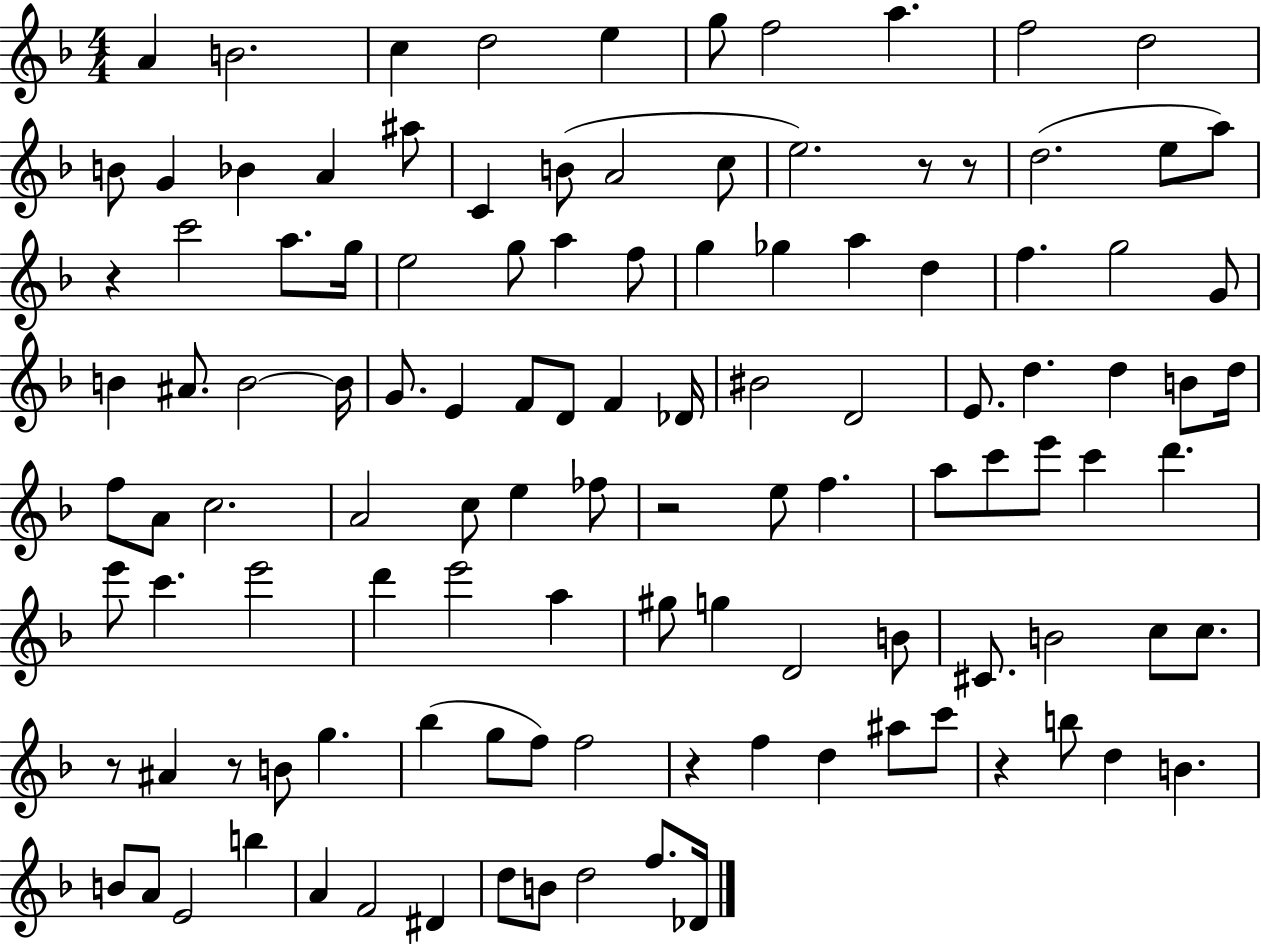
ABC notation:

X:1
T:
M:4/4
L:1/8
K:F
A2 =B6 | c2 d4 e2 | g f4 a3 | f4 d4 |
=B G2 _B2 A2 ^a | C2 (=B A4 c | e6) z z | (d6 e a) |
z2 c'4 a3/2 g/2 | e4 g a2 f | g2 _g2 a2 d2 | f3 g4 G |
=B2 ^A3/2 =B4- =B/2 | G3/2 E2 F D F2 _D/2 | ^B4 D4 | E3/2 d3 d2 =B d/2 |
f A c6 | A4 c e2 _f | z4 e f3 | a c' e' c'2 d'3 |
e' c'3 e'4 | d'2 e'4 a2 | ^g =g2 D4 =B | ^C3/2 =B4 =c =c3/2 |
z ^A2 z =B g3 | (b2 g f) f4 | z2 f2 d2 ^a c' | z2 =b d2 =B3 |
=B A E4 =b2 | A2 F4 ^D2 | d =B d4 f3/2 _D/2 |]